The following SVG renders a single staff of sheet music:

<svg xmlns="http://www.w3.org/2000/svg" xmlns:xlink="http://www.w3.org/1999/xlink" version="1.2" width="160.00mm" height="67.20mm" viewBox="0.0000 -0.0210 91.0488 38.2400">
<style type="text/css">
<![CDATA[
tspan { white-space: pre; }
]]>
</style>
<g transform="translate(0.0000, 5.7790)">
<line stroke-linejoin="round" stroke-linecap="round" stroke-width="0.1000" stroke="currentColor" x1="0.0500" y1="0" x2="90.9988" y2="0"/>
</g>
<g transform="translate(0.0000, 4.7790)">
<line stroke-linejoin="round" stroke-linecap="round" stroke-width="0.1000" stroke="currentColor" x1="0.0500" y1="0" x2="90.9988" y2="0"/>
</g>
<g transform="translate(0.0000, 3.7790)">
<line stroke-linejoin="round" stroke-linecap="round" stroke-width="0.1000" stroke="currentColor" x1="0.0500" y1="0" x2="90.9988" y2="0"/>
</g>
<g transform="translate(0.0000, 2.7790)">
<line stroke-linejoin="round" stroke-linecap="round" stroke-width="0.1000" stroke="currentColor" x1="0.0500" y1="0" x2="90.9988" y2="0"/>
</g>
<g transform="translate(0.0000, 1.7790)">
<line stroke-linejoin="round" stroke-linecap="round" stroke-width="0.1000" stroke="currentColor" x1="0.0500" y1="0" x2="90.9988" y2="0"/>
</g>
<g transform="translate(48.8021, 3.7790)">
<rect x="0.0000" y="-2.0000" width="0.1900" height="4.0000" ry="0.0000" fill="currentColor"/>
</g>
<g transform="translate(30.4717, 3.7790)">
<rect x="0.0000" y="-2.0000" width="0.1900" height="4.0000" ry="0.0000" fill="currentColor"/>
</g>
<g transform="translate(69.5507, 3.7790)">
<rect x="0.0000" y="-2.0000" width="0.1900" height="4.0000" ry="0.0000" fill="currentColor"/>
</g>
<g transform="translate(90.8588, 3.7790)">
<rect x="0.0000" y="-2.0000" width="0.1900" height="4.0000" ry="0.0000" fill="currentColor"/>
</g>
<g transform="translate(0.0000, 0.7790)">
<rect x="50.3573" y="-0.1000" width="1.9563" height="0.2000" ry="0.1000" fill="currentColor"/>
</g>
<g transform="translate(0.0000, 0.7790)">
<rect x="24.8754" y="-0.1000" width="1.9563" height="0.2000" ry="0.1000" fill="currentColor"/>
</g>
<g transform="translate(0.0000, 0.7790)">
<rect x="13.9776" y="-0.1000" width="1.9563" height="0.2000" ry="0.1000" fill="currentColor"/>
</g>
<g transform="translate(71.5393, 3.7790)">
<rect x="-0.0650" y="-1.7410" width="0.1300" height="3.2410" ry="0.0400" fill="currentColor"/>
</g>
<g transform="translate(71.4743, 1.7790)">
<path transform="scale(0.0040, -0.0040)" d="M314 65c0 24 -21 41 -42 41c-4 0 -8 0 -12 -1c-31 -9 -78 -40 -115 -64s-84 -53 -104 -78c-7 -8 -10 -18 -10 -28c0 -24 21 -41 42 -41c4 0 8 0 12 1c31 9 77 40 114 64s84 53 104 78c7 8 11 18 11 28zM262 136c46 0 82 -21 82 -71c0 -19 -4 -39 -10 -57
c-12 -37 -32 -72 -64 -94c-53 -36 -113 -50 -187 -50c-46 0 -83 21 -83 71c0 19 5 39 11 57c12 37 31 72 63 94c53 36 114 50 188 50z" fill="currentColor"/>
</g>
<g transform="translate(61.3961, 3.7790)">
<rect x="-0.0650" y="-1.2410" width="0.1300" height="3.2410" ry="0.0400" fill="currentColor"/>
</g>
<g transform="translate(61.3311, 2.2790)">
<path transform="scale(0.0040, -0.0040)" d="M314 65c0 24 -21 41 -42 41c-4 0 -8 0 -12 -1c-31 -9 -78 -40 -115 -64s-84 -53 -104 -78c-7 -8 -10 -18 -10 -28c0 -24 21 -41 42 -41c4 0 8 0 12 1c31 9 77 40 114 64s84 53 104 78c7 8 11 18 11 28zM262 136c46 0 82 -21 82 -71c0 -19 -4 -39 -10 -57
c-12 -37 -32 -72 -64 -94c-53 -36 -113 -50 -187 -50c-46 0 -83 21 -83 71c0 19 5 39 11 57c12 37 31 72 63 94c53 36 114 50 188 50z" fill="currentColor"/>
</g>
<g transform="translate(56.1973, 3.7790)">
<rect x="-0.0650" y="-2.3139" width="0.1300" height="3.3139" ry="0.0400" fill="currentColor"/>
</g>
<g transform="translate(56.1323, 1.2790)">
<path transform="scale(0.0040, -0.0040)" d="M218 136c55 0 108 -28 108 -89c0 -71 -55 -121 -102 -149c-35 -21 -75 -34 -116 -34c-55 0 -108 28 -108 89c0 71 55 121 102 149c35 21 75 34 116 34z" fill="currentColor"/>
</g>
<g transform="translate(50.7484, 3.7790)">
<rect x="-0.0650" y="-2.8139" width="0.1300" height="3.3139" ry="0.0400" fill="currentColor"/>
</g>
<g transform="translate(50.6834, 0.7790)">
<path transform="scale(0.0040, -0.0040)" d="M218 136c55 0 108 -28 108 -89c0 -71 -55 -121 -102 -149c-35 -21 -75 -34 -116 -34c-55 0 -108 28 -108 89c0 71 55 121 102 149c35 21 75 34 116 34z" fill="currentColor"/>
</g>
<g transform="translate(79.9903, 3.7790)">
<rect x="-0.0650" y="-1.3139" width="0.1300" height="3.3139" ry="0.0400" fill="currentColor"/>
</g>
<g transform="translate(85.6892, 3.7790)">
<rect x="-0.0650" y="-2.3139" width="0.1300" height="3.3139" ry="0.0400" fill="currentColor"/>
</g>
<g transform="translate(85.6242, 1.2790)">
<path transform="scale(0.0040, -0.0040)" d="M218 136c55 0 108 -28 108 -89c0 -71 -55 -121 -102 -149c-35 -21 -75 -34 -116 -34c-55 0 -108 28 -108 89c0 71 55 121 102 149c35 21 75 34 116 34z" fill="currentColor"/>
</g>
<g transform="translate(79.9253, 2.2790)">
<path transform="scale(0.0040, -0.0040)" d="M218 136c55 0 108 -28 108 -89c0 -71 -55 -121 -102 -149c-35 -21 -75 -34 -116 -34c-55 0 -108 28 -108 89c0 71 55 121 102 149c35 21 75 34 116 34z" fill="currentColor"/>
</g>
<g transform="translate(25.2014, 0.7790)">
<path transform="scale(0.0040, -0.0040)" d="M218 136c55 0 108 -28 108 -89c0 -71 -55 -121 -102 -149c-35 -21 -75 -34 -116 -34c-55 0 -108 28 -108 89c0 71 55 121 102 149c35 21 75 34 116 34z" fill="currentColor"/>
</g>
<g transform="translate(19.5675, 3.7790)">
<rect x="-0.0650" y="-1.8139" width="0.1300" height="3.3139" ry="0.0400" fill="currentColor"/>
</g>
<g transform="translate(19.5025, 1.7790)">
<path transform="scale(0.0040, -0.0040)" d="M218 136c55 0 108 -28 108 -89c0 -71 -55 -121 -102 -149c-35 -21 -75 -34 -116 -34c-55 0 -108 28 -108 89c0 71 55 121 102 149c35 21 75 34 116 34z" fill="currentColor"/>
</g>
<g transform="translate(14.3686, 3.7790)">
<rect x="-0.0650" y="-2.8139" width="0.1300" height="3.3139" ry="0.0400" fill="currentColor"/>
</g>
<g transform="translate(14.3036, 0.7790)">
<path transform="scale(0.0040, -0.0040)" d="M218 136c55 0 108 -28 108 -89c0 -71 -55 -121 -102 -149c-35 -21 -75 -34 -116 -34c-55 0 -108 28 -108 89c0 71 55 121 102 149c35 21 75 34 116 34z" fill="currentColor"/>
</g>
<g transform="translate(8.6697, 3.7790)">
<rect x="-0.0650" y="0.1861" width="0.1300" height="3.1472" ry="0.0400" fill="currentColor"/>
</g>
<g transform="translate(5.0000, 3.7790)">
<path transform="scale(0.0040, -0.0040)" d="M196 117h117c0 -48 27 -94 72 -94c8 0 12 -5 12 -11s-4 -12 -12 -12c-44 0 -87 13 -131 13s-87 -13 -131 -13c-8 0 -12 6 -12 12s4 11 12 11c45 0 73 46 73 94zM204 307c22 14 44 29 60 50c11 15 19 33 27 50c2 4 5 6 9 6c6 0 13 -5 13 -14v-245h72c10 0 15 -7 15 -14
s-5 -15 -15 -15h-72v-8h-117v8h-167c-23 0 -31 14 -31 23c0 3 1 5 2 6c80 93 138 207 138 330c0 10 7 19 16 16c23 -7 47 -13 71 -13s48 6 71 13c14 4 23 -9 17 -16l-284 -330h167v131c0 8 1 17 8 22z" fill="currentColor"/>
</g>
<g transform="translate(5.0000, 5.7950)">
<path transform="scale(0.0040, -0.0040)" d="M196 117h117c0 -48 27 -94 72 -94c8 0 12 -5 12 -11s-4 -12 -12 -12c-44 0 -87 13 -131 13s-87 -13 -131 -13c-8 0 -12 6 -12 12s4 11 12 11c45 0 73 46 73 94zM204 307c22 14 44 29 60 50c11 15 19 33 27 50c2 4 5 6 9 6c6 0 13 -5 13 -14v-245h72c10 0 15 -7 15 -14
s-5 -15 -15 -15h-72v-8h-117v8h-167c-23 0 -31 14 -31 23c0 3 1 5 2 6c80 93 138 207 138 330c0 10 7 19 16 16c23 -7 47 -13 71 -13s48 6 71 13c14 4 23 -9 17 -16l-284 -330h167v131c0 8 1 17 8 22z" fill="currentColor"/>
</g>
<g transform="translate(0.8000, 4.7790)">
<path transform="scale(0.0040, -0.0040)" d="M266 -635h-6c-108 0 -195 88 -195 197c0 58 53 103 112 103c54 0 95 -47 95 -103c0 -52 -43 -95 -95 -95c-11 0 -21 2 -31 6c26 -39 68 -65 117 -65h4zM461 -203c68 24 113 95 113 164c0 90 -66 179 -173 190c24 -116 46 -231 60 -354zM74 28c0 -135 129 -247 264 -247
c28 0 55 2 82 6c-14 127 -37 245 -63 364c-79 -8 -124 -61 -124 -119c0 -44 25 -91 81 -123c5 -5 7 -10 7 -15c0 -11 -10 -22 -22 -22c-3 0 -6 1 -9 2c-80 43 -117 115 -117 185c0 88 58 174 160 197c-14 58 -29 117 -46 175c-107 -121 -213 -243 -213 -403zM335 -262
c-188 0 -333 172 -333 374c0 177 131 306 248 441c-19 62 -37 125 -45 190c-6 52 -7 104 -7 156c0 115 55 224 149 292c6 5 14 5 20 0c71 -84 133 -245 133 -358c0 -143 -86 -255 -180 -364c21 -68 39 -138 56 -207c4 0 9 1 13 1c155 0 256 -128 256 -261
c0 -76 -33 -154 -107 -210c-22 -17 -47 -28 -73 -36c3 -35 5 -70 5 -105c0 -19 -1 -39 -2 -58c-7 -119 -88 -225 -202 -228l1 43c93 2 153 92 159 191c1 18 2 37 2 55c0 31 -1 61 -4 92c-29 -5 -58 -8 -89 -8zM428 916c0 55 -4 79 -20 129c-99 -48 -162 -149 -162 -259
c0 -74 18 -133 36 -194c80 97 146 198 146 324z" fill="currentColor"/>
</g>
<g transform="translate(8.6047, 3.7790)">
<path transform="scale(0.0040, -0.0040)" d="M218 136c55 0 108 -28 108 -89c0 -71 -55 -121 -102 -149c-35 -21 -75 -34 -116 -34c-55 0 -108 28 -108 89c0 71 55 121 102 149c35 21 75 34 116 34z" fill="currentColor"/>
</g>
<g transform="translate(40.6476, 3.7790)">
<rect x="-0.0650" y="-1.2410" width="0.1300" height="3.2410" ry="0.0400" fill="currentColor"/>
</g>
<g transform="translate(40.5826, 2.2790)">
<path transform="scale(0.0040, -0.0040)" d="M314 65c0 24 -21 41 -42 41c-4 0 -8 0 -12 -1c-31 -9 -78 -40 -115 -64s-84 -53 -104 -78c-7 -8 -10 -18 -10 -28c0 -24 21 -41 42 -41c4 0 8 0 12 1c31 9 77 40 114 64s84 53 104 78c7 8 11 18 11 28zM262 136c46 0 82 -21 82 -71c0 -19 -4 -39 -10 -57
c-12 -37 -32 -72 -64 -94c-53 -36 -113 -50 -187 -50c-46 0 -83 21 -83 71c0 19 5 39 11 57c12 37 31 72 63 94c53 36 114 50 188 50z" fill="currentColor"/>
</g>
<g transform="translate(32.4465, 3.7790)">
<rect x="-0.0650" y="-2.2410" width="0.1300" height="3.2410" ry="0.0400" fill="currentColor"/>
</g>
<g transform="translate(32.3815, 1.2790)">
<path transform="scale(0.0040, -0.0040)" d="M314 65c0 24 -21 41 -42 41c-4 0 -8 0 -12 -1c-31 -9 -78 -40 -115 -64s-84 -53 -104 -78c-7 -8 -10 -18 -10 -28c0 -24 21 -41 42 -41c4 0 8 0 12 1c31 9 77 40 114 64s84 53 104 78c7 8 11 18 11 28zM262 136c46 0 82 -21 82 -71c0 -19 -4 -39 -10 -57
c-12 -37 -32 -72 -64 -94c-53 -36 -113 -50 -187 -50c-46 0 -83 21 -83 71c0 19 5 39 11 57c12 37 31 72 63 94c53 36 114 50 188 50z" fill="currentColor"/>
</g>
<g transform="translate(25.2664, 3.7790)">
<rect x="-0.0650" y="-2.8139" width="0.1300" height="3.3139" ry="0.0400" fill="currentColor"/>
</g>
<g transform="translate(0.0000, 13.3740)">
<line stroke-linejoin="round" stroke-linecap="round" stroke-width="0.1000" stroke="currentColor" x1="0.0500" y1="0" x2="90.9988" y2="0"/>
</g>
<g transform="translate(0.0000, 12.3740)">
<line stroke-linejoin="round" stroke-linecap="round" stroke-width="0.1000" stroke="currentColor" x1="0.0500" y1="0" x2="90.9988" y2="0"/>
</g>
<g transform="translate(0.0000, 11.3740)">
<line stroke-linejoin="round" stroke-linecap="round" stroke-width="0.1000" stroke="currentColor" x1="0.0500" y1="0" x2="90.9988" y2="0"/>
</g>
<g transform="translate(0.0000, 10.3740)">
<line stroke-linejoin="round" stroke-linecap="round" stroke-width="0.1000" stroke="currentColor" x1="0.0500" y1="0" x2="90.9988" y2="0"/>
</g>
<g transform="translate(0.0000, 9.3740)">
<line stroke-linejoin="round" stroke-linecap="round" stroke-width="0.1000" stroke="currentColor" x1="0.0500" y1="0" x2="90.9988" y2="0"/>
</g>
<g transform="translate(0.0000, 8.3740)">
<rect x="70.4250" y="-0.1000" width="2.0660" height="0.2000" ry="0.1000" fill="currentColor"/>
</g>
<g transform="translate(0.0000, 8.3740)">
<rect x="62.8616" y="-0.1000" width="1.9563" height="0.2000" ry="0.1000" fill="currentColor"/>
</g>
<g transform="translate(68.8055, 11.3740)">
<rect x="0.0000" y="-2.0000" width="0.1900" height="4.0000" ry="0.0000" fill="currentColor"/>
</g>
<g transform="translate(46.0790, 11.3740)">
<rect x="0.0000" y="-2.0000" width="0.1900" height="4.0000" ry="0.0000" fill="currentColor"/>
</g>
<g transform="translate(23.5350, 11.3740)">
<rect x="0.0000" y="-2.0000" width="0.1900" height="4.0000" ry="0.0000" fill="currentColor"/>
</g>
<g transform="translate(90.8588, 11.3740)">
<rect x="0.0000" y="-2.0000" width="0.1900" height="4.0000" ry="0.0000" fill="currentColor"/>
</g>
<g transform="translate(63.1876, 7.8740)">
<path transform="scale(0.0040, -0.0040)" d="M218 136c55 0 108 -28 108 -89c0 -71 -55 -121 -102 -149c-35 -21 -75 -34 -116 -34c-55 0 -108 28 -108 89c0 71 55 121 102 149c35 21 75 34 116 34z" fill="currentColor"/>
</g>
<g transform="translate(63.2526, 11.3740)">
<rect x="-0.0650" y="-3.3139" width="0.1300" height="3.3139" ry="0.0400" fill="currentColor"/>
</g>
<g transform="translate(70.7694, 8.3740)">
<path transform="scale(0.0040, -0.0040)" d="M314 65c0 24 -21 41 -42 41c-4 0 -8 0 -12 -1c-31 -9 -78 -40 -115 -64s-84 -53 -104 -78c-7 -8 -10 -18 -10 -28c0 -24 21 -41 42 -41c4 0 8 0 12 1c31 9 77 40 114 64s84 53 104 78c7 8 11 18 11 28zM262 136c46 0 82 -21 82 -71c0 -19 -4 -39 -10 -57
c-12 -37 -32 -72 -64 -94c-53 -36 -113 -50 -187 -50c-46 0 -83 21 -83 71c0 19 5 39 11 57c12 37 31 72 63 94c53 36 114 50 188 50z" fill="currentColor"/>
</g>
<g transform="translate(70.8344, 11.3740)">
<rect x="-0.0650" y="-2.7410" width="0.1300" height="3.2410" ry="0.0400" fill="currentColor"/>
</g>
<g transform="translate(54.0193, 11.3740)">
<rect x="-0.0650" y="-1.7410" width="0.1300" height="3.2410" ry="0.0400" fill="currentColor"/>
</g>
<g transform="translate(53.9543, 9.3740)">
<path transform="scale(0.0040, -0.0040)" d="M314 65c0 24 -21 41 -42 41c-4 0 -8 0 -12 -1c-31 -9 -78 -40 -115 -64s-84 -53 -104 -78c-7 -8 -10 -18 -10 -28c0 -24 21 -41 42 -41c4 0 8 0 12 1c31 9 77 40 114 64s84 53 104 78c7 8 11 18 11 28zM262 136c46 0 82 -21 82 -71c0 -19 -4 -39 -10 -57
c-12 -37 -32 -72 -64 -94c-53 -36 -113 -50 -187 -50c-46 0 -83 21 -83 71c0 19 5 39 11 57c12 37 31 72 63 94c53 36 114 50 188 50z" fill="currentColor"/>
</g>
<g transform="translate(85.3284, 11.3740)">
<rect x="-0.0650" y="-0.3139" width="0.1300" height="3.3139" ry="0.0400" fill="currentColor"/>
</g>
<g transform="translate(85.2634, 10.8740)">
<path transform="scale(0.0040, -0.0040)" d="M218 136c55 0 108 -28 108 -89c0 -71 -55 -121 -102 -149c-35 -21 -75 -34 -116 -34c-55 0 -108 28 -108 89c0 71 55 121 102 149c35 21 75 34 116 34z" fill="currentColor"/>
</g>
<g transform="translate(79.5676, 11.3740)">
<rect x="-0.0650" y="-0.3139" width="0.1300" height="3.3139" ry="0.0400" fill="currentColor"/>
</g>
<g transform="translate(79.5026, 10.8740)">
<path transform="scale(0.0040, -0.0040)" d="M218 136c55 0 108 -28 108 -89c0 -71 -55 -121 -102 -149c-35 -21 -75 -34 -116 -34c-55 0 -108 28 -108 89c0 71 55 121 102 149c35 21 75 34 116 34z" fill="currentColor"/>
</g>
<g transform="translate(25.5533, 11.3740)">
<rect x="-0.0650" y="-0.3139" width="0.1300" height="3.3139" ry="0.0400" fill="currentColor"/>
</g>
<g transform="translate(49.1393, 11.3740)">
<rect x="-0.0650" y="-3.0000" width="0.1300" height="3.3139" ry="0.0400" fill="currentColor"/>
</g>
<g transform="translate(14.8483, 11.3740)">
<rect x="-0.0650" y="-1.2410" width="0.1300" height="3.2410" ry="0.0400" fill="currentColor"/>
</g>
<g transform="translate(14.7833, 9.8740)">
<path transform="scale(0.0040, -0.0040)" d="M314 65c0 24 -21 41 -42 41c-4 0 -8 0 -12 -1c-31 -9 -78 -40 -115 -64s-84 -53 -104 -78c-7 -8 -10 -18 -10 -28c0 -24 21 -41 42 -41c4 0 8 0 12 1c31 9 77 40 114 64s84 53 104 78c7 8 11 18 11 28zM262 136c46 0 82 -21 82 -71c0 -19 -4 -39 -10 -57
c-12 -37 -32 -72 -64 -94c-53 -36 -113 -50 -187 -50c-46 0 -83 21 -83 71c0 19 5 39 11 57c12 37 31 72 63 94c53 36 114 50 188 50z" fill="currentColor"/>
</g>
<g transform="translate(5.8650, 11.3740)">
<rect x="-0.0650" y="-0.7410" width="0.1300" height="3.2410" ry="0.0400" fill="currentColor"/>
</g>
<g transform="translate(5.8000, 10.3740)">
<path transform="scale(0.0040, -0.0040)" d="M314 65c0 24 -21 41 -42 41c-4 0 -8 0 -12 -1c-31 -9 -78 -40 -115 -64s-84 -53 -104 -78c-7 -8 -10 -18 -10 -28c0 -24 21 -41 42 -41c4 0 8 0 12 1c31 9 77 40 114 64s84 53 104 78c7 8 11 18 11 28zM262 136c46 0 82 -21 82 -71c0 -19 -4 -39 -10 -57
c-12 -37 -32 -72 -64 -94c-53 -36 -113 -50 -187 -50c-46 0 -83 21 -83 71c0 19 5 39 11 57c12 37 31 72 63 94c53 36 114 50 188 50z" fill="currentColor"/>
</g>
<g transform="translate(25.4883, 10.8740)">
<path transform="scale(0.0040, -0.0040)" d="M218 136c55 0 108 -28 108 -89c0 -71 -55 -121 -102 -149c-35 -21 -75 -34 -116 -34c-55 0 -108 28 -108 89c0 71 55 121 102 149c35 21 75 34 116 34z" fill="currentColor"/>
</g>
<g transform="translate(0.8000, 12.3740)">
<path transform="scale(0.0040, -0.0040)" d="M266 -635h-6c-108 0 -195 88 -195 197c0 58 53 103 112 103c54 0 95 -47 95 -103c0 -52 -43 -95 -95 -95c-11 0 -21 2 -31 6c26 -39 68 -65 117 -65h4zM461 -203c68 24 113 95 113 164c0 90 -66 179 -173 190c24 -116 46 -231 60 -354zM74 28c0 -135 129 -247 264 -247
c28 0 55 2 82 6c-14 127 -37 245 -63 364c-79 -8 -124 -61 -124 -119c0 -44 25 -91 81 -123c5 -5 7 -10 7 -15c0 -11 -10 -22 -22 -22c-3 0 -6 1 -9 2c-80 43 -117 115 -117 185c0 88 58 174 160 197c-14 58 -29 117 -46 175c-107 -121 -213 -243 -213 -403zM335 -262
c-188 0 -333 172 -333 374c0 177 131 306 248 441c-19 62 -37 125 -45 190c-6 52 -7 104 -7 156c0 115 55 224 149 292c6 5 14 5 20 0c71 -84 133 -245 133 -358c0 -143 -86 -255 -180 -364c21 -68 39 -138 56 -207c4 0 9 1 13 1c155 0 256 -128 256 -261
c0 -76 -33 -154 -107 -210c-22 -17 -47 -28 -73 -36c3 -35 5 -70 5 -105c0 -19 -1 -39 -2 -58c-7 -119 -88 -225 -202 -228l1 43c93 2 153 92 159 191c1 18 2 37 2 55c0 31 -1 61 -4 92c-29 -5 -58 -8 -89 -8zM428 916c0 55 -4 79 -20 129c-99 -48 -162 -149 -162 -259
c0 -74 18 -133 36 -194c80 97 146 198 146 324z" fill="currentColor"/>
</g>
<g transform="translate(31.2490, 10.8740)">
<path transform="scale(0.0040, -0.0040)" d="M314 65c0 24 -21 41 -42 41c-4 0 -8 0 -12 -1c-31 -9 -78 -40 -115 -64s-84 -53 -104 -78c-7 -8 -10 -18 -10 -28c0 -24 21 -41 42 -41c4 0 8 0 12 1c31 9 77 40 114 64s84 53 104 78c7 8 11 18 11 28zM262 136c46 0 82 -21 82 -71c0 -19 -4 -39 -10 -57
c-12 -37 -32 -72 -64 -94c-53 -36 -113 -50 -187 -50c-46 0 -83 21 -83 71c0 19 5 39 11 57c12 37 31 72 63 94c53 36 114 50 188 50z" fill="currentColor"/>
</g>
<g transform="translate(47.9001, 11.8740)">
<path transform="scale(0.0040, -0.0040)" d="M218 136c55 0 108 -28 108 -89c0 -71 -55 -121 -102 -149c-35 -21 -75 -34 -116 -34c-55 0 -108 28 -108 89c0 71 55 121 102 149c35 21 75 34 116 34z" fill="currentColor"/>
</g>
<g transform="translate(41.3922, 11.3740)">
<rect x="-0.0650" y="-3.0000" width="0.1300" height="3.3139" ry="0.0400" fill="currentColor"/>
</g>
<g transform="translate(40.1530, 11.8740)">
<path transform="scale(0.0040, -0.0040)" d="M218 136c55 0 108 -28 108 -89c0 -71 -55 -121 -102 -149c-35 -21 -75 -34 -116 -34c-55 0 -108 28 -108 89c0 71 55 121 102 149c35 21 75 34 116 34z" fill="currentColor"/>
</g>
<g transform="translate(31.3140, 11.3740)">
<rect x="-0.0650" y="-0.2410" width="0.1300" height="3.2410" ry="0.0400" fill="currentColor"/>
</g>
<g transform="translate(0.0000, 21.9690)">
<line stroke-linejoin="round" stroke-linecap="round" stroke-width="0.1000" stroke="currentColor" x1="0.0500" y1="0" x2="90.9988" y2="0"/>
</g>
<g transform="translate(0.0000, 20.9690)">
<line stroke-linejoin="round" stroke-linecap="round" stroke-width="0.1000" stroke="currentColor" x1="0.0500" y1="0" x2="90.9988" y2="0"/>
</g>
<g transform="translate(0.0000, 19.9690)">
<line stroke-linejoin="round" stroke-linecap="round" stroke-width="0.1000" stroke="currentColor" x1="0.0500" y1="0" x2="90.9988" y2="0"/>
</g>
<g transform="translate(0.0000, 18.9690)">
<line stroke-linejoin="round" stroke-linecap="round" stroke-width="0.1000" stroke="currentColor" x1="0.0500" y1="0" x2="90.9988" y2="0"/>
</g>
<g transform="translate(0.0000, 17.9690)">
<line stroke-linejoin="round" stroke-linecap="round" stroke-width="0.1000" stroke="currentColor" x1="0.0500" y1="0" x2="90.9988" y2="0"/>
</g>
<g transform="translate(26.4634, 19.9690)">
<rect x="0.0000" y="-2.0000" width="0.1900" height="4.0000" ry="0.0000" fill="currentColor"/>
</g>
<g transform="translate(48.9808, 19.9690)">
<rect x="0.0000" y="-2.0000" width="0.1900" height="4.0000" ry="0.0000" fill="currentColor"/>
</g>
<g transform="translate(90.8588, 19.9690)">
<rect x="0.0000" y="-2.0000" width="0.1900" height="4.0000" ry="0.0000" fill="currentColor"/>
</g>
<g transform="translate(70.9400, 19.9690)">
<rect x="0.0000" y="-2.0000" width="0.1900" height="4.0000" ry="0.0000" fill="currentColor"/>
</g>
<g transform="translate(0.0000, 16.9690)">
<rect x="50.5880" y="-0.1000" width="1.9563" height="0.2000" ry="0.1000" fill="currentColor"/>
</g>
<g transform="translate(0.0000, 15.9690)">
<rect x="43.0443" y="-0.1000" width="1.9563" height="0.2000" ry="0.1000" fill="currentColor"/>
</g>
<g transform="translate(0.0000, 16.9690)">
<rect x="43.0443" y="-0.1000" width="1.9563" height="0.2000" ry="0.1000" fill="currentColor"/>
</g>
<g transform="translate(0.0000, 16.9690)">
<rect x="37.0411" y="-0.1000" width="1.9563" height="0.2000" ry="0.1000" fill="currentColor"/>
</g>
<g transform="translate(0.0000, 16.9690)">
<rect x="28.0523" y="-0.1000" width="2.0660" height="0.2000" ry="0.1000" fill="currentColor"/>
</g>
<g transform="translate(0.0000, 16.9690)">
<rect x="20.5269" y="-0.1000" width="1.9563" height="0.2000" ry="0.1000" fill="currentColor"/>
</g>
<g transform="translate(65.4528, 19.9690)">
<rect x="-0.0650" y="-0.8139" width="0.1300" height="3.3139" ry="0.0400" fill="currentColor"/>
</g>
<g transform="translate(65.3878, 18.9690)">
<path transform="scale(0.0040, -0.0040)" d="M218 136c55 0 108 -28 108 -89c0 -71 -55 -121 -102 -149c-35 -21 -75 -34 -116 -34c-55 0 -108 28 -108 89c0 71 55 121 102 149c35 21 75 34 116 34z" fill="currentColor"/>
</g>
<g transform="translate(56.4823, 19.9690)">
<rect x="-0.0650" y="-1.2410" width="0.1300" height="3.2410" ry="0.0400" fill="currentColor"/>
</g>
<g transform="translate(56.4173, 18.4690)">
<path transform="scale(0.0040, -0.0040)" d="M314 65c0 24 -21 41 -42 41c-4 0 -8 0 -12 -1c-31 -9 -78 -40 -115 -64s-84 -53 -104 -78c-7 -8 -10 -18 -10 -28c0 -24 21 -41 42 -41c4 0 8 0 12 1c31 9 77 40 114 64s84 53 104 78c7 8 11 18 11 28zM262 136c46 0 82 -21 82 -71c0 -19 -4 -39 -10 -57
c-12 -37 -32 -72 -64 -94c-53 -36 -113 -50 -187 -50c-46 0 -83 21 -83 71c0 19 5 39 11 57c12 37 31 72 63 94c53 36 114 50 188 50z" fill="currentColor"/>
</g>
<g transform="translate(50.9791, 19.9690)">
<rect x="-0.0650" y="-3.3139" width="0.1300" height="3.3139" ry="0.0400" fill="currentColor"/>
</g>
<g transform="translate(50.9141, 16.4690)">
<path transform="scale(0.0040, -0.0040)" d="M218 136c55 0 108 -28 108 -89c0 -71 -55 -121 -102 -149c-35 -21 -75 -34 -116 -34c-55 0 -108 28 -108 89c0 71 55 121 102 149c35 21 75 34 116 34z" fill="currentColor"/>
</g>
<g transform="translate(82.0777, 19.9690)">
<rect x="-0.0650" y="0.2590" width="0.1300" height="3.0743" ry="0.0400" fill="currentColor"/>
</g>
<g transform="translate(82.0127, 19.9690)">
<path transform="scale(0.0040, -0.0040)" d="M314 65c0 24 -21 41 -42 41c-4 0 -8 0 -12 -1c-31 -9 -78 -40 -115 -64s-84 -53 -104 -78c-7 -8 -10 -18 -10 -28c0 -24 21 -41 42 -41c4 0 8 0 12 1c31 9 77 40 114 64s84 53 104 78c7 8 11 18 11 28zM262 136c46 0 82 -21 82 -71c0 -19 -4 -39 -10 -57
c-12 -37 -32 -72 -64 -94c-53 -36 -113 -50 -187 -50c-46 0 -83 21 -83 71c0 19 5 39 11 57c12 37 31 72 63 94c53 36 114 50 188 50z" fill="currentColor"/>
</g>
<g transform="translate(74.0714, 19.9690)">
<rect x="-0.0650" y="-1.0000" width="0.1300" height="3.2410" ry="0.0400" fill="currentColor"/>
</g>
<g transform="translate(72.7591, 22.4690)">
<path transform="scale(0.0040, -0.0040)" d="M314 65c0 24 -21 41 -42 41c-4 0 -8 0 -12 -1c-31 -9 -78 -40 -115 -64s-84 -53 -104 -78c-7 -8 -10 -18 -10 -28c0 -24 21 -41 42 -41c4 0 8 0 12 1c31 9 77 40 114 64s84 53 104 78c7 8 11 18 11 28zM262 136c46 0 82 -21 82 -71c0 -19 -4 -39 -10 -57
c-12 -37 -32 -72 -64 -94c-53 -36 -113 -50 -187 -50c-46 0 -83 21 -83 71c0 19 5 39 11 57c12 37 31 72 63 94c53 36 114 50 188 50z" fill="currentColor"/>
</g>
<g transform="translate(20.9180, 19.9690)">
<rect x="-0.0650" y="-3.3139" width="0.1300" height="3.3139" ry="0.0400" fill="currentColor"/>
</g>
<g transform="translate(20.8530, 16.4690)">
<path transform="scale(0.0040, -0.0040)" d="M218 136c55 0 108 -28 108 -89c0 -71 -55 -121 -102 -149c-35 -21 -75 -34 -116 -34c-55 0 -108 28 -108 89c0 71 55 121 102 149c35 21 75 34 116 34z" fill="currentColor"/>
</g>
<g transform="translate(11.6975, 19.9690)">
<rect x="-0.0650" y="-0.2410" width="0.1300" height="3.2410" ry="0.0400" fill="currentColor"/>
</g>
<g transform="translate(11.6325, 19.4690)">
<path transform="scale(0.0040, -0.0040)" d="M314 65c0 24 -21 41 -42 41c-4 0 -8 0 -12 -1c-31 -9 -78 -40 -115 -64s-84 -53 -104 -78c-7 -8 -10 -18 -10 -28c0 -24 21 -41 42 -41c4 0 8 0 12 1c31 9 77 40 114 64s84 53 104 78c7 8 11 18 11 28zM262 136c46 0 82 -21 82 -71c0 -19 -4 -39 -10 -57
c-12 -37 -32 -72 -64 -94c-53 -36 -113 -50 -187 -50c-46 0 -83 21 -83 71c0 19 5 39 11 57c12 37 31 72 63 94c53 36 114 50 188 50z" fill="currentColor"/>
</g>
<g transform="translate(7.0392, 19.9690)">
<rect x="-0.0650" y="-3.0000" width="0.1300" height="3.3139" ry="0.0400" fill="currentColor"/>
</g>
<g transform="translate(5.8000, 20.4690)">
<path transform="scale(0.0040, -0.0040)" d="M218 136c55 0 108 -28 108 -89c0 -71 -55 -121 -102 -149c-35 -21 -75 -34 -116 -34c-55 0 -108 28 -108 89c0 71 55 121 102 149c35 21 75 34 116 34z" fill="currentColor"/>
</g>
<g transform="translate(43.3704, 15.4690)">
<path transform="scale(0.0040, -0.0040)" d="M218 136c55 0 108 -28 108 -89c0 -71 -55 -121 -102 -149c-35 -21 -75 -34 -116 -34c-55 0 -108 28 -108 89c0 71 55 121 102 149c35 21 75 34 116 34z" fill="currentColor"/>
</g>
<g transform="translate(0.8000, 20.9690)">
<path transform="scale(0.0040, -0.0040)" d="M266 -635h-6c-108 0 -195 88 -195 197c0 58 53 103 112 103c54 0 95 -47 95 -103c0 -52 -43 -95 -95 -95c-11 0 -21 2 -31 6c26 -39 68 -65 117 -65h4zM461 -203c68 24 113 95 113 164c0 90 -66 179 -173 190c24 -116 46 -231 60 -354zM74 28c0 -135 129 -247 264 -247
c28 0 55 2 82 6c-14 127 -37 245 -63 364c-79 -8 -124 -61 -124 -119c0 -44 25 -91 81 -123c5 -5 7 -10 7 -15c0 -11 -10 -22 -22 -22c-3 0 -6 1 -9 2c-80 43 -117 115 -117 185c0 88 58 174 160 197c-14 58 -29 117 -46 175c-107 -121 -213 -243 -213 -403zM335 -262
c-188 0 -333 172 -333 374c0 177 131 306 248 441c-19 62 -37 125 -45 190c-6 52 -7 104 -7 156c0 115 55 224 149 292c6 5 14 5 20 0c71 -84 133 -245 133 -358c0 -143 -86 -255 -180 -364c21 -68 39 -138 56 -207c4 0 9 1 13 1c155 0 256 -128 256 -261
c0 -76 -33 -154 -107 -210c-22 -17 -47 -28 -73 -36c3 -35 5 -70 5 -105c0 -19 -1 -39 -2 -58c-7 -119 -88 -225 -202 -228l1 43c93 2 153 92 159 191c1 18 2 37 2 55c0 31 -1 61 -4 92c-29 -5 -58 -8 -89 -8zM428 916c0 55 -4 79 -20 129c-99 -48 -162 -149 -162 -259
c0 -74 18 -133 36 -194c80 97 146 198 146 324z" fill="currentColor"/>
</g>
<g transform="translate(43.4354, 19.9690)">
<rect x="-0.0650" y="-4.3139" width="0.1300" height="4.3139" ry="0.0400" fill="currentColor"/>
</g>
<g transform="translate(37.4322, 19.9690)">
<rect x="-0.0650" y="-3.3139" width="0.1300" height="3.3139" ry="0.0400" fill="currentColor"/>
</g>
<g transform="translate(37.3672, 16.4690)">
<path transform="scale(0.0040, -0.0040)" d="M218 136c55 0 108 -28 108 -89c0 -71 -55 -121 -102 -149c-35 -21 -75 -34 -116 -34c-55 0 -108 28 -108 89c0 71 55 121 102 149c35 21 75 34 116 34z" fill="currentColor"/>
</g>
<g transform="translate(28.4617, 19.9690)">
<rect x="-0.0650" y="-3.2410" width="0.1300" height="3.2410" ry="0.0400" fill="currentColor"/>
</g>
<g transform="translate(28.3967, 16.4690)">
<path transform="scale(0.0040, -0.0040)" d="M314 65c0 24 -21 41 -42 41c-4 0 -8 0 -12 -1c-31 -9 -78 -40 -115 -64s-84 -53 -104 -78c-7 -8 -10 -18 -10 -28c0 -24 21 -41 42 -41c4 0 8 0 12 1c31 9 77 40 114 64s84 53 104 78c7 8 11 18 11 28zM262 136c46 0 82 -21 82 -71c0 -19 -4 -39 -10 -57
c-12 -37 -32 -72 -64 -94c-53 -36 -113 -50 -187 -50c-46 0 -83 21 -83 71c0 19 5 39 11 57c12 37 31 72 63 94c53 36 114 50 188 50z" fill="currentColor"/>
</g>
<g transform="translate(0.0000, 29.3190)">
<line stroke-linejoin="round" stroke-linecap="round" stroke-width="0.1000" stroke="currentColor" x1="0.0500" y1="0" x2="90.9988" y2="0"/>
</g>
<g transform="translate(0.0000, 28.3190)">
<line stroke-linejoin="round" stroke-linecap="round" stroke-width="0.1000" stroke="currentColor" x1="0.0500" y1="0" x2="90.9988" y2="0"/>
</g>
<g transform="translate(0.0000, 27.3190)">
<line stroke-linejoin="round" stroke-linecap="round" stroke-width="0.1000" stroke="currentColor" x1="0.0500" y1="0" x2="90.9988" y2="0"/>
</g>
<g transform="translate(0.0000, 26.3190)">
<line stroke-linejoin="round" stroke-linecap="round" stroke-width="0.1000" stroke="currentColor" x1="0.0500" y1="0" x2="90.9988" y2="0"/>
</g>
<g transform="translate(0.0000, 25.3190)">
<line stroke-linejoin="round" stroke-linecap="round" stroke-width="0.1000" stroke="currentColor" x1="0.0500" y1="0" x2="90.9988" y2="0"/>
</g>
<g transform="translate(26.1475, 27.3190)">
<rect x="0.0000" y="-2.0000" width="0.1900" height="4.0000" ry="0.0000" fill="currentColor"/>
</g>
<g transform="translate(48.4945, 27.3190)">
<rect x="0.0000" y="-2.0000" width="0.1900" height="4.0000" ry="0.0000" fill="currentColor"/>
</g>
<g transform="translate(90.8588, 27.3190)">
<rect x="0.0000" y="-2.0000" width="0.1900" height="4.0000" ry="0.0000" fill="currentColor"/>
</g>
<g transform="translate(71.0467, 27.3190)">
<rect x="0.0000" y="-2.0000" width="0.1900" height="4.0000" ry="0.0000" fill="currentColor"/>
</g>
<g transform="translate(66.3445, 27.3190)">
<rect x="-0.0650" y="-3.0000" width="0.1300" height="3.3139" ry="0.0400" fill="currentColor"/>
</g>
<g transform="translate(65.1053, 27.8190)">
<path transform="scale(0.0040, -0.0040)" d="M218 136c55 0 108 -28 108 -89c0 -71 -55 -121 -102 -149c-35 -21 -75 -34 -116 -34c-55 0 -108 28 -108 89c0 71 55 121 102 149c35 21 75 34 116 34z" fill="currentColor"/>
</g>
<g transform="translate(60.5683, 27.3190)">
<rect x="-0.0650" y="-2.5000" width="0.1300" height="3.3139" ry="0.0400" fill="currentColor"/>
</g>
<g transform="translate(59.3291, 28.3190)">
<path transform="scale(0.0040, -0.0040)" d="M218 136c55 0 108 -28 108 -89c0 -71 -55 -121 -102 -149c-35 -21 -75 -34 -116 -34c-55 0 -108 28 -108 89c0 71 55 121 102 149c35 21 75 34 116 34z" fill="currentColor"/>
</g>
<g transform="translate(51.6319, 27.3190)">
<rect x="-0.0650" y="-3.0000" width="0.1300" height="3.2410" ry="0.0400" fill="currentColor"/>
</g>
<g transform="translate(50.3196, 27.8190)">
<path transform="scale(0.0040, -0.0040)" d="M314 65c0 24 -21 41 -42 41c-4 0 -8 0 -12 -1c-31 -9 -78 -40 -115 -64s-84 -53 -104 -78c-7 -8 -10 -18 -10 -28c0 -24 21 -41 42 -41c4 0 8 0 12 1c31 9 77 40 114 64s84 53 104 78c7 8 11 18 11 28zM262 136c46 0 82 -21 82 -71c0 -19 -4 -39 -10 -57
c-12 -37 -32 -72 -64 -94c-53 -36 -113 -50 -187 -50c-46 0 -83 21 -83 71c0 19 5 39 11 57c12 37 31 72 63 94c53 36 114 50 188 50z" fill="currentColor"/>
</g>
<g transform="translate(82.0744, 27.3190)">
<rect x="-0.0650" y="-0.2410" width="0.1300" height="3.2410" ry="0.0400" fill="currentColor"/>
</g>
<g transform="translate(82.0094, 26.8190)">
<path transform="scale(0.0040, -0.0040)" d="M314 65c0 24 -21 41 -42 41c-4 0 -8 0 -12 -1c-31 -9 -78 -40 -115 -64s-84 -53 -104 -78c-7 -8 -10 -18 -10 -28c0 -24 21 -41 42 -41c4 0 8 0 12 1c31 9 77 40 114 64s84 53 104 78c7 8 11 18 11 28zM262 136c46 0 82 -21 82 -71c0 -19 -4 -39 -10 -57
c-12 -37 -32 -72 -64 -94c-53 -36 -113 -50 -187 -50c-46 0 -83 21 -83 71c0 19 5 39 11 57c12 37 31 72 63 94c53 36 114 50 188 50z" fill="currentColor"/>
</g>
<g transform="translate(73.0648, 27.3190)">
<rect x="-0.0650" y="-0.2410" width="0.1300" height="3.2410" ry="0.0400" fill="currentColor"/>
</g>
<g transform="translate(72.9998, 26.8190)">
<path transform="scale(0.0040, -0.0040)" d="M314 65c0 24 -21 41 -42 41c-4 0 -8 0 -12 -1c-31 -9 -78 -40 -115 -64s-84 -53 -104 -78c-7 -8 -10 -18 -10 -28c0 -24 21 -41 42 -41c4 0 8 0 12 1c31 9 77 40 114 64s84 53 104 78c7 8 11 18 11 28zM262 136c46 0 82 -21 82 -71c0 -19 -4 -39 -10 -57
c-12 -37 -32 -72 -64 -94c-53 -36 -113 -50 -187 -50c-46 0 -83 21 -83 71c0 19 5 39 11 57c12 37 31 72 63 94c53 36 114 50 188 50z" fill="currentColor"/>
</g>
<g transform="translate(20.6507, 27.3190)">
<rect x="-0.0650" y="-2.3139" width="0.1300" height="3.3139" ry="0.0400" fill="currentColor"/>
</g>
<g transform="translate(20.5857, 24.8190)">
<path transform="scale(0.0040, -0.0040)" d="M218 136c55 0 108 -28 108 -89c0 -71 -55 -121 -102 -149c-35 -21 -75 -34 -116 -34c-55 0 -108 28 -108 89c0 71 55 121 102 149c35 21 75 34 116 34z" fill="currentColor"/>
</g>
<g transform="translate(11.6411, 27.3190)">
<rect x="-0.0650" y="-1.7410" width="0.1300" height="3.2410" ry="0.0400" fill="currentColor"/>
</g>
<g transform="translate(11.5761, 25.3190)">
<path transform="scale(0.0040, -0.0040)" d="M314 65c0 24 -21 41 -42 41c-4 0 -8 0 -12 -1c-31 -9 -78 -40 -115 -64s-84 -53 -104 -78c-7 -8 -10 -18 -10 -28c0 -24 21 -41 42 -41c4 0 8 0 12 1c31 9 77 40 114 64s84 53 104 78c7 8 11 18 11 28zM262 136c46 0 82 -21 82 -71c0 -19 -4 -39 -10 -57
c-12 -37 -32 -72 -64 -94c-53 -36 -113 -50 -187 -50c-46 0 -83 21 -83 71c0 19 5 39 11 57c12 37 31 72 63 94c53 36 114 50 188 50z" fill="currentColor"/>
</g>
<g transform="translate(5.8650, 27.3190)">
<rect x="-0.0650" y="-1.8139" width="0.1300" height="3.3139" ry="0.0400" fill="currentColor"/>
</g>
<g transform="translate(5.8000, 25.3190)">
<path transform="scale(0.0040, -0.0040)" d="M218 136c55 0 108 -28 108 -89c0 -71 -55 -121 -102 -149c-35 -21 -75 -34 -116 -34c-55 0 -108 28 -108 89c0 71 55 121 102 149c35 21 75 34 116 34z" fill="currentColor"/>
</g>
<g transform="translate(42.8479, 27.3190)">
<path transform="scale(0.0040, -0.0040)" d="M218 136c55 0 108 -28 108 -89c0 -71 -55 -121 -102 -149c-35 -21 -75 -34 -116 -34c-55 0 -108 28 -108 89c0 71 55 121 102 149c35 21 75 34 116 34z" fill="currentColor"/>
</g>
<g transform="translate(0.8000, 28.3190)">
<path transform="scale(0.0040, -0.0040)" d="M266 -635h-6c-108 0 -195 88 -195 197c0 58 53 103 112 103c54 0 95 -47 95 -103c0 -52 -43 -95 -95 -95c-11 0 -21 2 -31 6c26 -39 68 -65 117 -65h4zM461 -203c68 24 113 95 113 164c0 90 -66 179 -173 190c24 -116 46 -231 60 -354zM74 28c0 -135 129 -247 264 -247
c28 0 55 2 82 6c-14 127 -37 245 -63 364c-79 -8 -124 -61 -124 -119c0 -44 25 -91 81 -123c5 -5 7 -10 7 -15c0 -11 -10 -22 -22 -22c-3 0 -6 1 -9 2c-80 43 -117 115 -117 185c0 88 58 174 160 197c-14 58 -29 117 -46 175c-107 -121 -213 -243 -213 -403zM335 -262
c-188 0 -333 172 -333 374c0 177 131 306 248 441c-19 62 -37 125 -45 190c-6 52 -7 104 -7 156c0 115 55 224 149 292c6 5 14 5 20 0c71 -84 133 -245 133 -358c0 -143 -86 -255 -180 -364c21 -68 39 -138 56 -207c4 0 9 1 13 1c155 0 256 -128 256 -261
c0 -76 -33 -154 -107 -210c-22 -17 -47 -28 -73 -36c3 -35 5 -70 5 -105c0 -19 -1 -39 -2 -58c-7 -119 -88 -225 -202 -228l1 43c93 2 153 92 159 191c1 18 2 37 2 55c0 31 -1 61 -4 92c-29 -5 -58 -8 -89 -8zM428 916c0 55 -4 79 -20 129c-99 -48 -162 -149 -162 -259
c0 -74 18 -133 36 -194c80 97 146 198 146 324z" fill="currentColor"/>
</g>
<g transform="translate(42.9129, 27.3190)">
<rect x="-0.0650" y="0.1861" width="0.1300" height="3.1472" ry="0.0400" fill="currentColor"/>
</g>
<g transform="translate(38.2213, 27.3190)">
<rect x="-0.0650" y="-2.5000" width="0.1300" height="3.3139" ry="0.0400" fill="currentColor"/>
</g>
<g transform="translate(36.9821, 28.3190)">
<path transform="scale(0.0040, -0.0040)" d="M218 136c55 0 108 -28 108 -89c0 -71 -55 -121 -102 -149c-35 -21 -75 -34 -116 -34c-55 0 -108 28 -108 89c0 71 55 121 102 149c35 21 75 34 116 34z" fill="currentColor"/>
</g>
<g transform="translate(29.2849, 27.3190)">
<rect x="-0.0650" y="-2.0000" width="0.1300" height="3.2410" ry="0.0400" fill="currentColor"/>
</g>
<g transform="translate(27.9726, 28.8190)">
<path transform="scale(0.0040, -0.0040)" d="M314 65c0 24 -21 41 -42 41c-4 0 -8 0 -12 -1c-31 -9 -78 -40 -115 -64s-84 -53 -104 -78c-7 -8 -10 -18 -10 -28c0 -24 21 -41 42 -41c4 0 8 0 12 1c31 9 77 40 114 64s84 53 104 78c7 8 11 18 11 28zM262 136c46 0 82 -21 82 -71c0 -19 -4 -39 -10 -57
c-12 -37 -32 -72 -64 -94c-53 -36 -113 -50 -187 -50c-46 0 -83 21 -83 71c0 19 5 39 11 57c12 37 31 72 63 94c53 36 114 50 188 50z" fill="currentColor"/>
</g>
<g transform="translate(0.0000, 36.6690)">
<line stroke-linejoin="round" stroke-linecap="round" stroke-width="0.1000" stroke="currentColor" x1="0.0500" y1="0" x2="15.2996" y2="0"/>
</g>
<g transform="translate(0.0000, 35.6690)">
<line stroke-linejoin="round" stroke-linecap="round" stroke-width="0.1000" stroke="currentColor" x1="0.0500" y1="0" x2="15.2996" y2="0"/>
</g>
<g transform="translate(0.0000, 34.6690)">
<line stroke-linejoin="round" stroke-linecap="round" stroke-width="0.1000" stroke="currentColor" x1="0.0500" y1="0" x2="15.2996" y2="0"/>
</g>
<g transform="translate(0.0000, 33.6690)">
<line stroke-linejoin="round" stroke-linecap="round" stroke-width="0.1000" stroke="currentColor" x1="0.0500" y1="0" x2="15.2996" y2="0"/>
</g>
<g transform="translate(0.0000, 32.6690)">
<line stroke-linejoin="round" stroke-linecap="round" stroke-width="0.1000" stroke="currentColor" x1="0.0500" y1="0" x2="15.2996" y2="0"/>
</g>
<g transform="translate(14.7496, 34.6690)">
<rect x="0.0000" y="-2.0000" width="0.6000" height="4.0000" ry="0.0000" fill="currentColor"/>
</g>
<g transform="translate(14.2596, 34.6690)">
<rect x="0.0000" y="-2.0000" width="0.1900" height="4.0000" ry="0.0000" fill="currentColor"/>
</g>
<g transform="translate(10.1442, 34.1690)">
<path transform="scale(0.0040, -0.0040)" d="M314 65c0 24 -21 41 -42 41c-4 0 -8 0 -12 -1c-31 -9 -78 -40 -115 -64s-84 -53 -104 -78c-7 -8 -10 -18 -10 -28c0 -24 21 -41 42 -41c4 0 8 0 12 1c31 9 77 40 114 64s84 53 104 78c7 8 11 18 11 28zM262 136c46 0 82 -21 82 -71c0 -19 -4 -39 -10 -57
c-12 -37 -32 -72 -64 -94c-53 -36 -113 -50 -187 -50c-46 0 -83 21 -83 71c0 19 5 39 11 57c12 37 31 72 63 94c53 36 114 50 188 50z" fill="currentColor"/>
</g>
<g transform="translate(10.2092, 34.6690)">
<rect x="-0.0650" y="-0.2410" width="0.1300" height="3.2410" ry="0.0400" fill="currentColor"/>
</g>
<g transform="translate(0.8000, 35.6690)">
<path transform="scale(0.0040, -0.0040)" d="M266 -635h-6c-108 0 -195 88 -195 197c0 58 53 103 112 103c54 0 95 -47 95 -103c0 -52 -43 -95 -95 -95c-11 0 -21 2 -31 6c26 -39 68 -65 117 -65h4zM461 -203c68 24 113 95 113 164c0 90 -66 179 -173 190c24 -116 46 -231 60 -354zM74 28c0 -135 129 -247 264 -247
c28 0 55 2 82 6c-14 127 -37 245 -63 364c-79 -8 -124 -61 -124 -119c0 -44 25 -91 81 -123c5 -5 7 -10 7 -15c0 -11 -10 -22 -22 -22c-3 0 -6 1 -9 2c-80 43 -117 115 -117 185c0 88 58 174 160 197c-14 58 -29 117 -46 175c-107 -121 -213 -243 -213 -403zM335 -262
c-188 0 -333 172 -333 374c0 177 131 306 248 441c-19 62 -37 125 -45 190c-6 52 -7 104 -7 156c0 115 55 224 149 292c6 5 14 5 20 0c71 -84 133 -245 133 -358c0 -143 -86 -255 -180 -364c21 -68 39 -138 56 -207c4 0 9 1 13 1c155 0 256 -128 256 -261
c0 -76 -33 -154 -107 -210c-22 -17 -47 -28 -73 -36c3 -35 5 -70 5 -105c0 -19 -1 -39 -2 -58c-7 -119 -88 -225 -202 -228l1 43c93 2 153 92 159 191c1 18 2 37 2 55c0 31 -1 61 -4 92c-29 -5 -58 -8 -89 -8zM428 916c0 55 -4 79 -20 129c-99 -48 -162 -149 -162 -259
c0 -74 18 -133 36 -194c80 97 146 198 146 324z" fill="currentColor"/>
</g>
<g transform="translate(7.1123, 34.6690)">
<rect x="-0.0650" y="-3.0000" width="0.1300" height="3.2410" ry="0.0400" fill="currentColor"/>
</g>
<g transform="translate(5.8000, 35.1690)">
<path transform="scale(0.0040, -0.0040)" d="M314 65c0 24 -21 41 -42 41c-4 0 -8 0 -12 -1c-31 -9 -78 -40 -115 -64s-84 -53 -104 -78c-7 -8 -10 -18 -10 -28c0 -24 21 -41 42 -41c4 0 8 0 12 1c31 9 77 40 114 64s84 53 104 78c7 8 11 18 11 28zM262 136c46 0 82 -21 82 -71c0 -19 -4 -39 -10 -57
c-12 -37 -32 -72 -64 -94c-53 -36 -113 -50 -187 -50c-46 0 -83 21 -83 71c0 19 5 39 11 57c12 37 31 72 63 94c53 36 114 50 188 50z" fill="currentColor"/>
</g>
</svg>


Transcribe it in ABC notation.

X:1
T:
M:4/4
L:1/8
K:C
B2 a2 f2 a2 | g4 e4 | a2 g2 e4 | f4 e2 g2 |
d4 e4 | c2 c4 A2 | A2 f4 b2 | a4 c2 c2 |
A2 c4 b2 | b4 b2 d'2 | b2 e4 d2 | D4 B4 |
f2 f4 g2 | F4 G2 B2 | A4 G2 A2 | c4 c4 |
A4 c4 |]